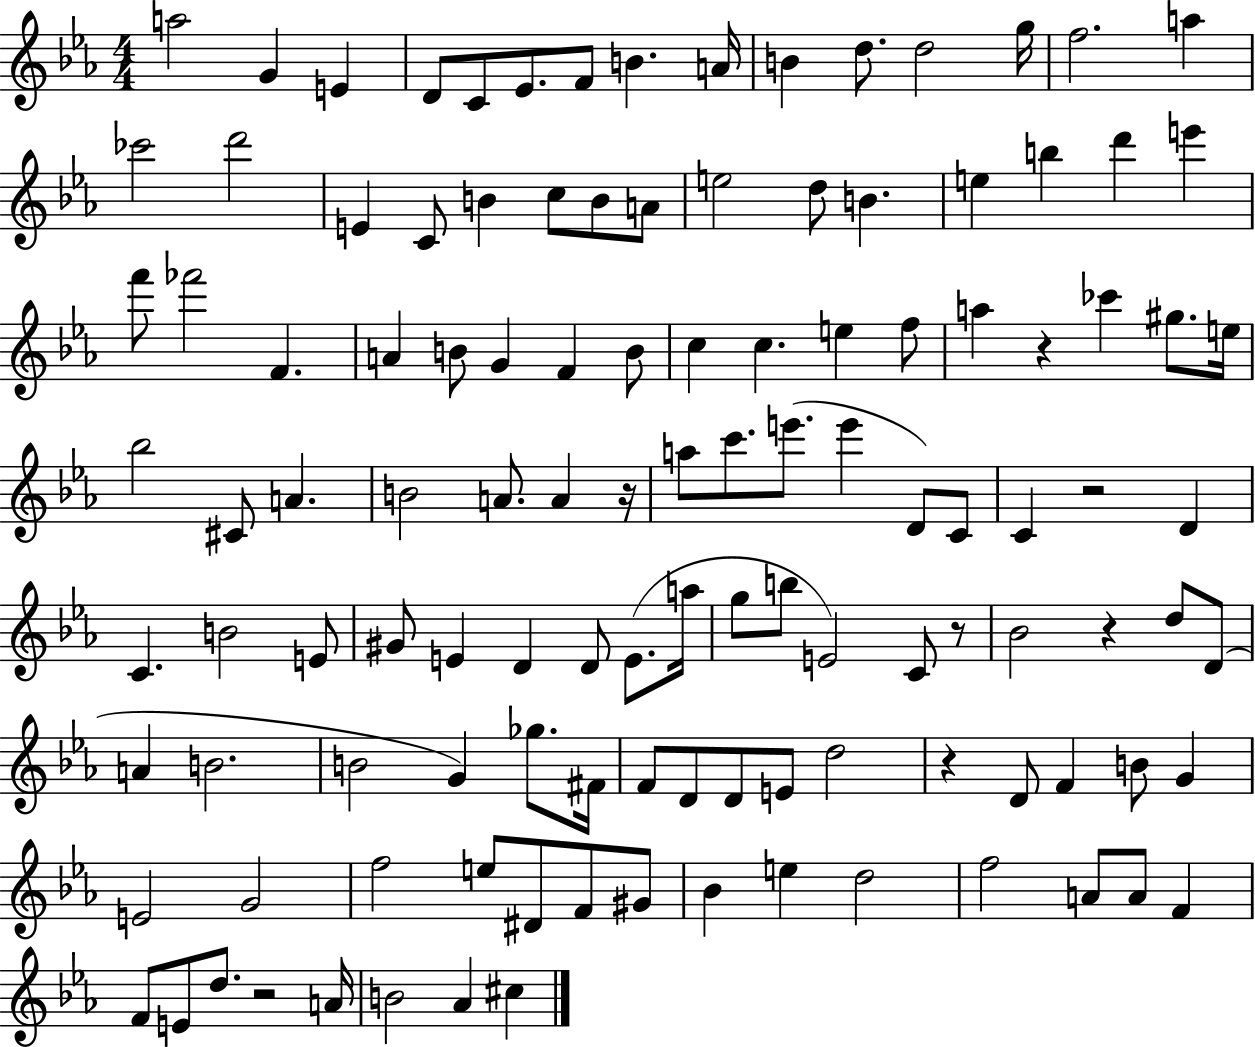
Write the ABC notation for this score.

X:1
T:
M:4/4
L:1/8
K:Eb
=a4 G2 =E2 | D C E3/2 F =B3 =A/2 | =B2 d3/2 d4 g/2 | f6 =a2 |
_c'4 d'4 | =E2 C =B2 c =B =A | =e4 d =B3 | =e2 =b2 d'2 =e'2 |
f' _f'4 =F3 | =A2 =B G2 F2 =B | c2 c3 =e2 f | =a2 z2 _c'2 ^g3/2 =e/2 |
b4 ^C =A3 | =B4 =A3/2 =A2 z/2 | =a c'3/2 (=e'3/2 =e'2 D) C | C2 z4 D2 |
C3 =B4 =E | ^G =E2 D2 D (=E3/2 =a/2 | g =b =E4) C z | B4 z2 d (D |
=A2 =B6 | =B4 G2) _g3/2 ^F/2 | F D D =E d4 | z2 D F2 =B G2 |
=E4 G4 | f4 =e ^D F ^G | B2 =e2 d4 | f4 =A =A F2 |
F =E d3/2 z4 =A/2 | =B4 A2 ^c2 |]